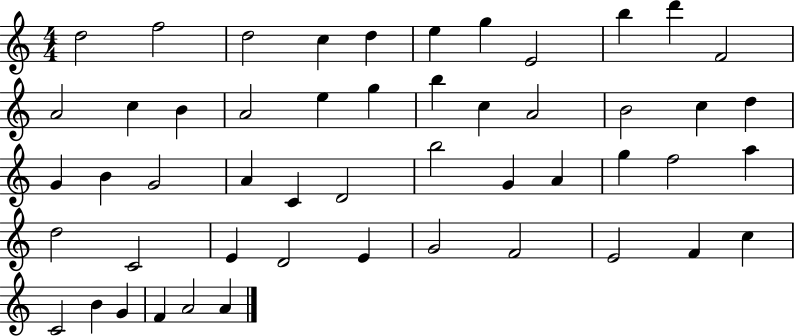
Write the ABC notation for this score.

X:1
T:
M:4/4
L:1/8
K:C
d4 f4 | d4 c2 d2 | e2 g2 E4 | b2 d'2 F4 |
A4 c2 B2 | A4 e2 g2 | b2 c2 A4 | B4 c2 d2 |
G2 B2 G4 | A2 C2 D4 | b4 G2 A2 | g2 f4 a2 |
d4 C4 | E2 D4 E2 | G4 F4 | E4 F2 c2 |
C4 B2 G2 | F2 A4 A2 |]